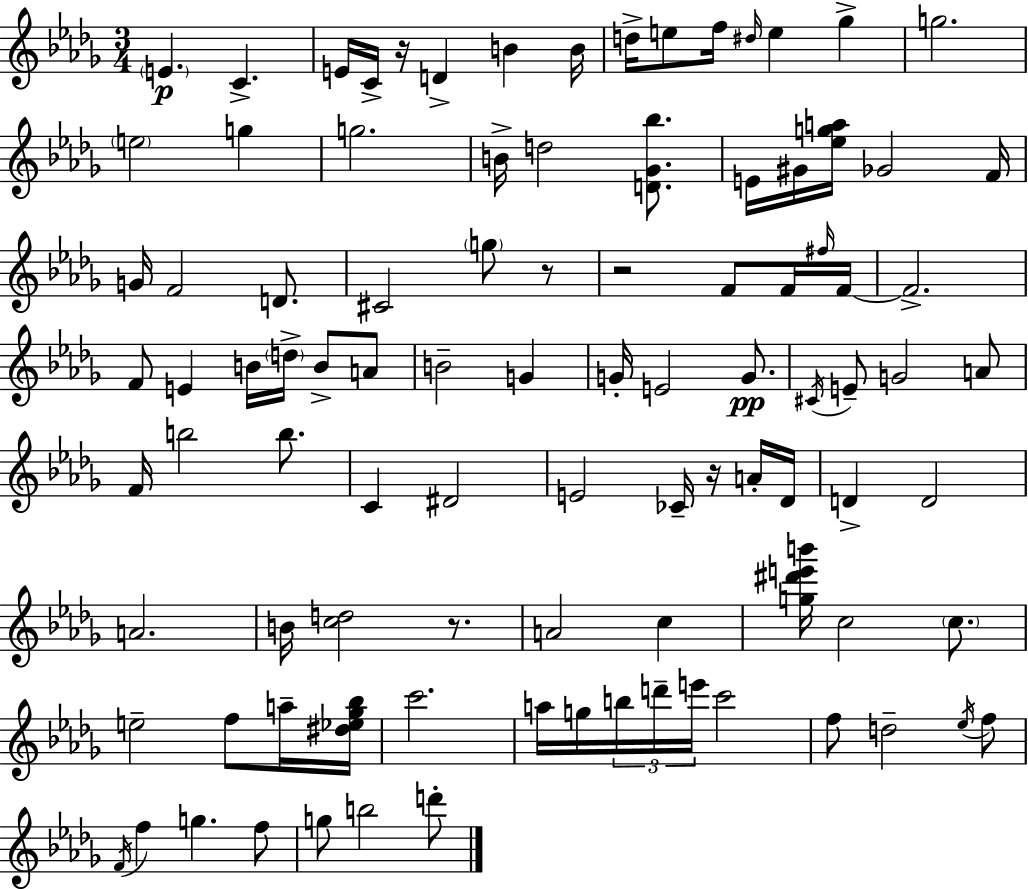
{
  \clef treble
  \numericTimeSignature
  \time 3/4
  \key bes \minor
  \parenthesize e'4.\p c'4.-> | e'16 c'16-> r16 d'4-> b'4 b'16 | d''16-> e''8 f''16 \grace { dis''16 } e''4 ges''4-> | g''2. | \break \parenthesize e''2 g''4 | g''2. | b'16-> d''2 <d' ges' bes''>8. | e'16 gis'16 <ees'' g'' a''>16 ges'2 f'16 | \break g'16 f'2 d'8. | cis'2 \parenthesize g''8 r8 | r2 f'8 f'16 \grace { fis''16 } f'16~ | f'2.-> | \break f'8 e'4 b'16 \parenthesize d''16-> b'8-> a'8 | b'2-- g'4 | g'16-. e'2 g'8.\pp | \acciaccatura { cis'16 } e'8-- g'2 a'8 | \break f'16 b''2 b''8. | c'4 dis'2 | e'2 ces'16-- r16 a'16-. des'16 | d'4-> d'2 | \break a'2. | b'16 <c'' d''>2 r8. | a'2 c''4 | <g'' dis''' e''' b'''>16 c''2 \parenthesize c''8. | \break e''2-- f''8 a''16-- <dis'' ees'' ges'' bes''>16 | c'''2. | a''16 g''16 \tuplet 3/2 { b''16 d'''16-- e'''16 } c'''2 | f''8 d''2-- \acciaccatura { ees''16 } f''8 | \break \acciaccatura { f'16 } f''4 g''4. f''8 | g''8 b''2 d'''8-. | \bar "|."
}